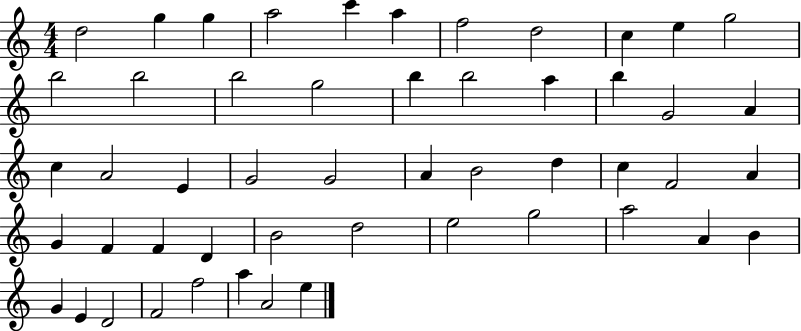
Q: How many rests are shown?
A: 0